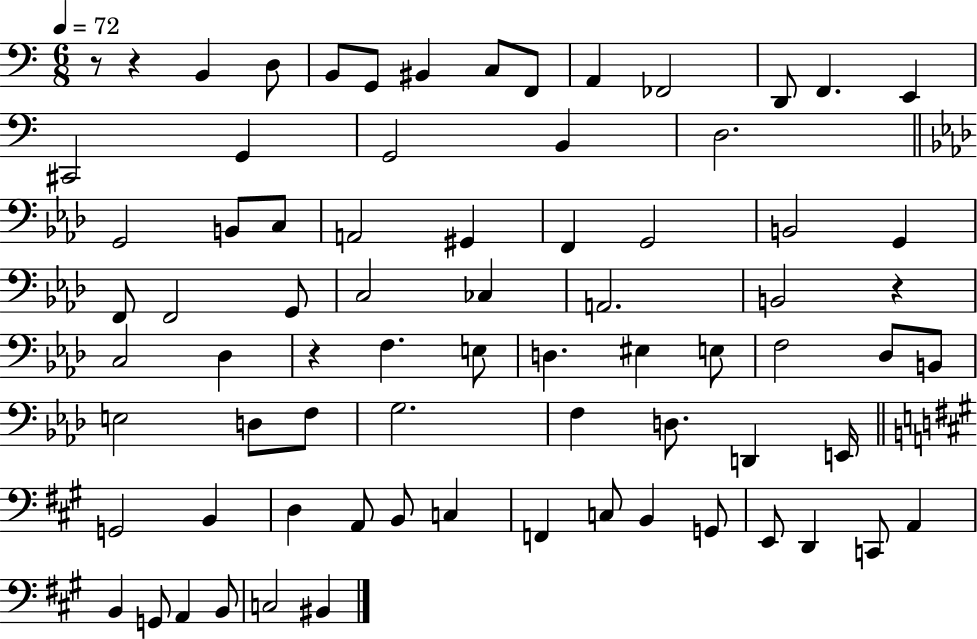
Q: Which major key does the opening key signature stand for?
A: C major